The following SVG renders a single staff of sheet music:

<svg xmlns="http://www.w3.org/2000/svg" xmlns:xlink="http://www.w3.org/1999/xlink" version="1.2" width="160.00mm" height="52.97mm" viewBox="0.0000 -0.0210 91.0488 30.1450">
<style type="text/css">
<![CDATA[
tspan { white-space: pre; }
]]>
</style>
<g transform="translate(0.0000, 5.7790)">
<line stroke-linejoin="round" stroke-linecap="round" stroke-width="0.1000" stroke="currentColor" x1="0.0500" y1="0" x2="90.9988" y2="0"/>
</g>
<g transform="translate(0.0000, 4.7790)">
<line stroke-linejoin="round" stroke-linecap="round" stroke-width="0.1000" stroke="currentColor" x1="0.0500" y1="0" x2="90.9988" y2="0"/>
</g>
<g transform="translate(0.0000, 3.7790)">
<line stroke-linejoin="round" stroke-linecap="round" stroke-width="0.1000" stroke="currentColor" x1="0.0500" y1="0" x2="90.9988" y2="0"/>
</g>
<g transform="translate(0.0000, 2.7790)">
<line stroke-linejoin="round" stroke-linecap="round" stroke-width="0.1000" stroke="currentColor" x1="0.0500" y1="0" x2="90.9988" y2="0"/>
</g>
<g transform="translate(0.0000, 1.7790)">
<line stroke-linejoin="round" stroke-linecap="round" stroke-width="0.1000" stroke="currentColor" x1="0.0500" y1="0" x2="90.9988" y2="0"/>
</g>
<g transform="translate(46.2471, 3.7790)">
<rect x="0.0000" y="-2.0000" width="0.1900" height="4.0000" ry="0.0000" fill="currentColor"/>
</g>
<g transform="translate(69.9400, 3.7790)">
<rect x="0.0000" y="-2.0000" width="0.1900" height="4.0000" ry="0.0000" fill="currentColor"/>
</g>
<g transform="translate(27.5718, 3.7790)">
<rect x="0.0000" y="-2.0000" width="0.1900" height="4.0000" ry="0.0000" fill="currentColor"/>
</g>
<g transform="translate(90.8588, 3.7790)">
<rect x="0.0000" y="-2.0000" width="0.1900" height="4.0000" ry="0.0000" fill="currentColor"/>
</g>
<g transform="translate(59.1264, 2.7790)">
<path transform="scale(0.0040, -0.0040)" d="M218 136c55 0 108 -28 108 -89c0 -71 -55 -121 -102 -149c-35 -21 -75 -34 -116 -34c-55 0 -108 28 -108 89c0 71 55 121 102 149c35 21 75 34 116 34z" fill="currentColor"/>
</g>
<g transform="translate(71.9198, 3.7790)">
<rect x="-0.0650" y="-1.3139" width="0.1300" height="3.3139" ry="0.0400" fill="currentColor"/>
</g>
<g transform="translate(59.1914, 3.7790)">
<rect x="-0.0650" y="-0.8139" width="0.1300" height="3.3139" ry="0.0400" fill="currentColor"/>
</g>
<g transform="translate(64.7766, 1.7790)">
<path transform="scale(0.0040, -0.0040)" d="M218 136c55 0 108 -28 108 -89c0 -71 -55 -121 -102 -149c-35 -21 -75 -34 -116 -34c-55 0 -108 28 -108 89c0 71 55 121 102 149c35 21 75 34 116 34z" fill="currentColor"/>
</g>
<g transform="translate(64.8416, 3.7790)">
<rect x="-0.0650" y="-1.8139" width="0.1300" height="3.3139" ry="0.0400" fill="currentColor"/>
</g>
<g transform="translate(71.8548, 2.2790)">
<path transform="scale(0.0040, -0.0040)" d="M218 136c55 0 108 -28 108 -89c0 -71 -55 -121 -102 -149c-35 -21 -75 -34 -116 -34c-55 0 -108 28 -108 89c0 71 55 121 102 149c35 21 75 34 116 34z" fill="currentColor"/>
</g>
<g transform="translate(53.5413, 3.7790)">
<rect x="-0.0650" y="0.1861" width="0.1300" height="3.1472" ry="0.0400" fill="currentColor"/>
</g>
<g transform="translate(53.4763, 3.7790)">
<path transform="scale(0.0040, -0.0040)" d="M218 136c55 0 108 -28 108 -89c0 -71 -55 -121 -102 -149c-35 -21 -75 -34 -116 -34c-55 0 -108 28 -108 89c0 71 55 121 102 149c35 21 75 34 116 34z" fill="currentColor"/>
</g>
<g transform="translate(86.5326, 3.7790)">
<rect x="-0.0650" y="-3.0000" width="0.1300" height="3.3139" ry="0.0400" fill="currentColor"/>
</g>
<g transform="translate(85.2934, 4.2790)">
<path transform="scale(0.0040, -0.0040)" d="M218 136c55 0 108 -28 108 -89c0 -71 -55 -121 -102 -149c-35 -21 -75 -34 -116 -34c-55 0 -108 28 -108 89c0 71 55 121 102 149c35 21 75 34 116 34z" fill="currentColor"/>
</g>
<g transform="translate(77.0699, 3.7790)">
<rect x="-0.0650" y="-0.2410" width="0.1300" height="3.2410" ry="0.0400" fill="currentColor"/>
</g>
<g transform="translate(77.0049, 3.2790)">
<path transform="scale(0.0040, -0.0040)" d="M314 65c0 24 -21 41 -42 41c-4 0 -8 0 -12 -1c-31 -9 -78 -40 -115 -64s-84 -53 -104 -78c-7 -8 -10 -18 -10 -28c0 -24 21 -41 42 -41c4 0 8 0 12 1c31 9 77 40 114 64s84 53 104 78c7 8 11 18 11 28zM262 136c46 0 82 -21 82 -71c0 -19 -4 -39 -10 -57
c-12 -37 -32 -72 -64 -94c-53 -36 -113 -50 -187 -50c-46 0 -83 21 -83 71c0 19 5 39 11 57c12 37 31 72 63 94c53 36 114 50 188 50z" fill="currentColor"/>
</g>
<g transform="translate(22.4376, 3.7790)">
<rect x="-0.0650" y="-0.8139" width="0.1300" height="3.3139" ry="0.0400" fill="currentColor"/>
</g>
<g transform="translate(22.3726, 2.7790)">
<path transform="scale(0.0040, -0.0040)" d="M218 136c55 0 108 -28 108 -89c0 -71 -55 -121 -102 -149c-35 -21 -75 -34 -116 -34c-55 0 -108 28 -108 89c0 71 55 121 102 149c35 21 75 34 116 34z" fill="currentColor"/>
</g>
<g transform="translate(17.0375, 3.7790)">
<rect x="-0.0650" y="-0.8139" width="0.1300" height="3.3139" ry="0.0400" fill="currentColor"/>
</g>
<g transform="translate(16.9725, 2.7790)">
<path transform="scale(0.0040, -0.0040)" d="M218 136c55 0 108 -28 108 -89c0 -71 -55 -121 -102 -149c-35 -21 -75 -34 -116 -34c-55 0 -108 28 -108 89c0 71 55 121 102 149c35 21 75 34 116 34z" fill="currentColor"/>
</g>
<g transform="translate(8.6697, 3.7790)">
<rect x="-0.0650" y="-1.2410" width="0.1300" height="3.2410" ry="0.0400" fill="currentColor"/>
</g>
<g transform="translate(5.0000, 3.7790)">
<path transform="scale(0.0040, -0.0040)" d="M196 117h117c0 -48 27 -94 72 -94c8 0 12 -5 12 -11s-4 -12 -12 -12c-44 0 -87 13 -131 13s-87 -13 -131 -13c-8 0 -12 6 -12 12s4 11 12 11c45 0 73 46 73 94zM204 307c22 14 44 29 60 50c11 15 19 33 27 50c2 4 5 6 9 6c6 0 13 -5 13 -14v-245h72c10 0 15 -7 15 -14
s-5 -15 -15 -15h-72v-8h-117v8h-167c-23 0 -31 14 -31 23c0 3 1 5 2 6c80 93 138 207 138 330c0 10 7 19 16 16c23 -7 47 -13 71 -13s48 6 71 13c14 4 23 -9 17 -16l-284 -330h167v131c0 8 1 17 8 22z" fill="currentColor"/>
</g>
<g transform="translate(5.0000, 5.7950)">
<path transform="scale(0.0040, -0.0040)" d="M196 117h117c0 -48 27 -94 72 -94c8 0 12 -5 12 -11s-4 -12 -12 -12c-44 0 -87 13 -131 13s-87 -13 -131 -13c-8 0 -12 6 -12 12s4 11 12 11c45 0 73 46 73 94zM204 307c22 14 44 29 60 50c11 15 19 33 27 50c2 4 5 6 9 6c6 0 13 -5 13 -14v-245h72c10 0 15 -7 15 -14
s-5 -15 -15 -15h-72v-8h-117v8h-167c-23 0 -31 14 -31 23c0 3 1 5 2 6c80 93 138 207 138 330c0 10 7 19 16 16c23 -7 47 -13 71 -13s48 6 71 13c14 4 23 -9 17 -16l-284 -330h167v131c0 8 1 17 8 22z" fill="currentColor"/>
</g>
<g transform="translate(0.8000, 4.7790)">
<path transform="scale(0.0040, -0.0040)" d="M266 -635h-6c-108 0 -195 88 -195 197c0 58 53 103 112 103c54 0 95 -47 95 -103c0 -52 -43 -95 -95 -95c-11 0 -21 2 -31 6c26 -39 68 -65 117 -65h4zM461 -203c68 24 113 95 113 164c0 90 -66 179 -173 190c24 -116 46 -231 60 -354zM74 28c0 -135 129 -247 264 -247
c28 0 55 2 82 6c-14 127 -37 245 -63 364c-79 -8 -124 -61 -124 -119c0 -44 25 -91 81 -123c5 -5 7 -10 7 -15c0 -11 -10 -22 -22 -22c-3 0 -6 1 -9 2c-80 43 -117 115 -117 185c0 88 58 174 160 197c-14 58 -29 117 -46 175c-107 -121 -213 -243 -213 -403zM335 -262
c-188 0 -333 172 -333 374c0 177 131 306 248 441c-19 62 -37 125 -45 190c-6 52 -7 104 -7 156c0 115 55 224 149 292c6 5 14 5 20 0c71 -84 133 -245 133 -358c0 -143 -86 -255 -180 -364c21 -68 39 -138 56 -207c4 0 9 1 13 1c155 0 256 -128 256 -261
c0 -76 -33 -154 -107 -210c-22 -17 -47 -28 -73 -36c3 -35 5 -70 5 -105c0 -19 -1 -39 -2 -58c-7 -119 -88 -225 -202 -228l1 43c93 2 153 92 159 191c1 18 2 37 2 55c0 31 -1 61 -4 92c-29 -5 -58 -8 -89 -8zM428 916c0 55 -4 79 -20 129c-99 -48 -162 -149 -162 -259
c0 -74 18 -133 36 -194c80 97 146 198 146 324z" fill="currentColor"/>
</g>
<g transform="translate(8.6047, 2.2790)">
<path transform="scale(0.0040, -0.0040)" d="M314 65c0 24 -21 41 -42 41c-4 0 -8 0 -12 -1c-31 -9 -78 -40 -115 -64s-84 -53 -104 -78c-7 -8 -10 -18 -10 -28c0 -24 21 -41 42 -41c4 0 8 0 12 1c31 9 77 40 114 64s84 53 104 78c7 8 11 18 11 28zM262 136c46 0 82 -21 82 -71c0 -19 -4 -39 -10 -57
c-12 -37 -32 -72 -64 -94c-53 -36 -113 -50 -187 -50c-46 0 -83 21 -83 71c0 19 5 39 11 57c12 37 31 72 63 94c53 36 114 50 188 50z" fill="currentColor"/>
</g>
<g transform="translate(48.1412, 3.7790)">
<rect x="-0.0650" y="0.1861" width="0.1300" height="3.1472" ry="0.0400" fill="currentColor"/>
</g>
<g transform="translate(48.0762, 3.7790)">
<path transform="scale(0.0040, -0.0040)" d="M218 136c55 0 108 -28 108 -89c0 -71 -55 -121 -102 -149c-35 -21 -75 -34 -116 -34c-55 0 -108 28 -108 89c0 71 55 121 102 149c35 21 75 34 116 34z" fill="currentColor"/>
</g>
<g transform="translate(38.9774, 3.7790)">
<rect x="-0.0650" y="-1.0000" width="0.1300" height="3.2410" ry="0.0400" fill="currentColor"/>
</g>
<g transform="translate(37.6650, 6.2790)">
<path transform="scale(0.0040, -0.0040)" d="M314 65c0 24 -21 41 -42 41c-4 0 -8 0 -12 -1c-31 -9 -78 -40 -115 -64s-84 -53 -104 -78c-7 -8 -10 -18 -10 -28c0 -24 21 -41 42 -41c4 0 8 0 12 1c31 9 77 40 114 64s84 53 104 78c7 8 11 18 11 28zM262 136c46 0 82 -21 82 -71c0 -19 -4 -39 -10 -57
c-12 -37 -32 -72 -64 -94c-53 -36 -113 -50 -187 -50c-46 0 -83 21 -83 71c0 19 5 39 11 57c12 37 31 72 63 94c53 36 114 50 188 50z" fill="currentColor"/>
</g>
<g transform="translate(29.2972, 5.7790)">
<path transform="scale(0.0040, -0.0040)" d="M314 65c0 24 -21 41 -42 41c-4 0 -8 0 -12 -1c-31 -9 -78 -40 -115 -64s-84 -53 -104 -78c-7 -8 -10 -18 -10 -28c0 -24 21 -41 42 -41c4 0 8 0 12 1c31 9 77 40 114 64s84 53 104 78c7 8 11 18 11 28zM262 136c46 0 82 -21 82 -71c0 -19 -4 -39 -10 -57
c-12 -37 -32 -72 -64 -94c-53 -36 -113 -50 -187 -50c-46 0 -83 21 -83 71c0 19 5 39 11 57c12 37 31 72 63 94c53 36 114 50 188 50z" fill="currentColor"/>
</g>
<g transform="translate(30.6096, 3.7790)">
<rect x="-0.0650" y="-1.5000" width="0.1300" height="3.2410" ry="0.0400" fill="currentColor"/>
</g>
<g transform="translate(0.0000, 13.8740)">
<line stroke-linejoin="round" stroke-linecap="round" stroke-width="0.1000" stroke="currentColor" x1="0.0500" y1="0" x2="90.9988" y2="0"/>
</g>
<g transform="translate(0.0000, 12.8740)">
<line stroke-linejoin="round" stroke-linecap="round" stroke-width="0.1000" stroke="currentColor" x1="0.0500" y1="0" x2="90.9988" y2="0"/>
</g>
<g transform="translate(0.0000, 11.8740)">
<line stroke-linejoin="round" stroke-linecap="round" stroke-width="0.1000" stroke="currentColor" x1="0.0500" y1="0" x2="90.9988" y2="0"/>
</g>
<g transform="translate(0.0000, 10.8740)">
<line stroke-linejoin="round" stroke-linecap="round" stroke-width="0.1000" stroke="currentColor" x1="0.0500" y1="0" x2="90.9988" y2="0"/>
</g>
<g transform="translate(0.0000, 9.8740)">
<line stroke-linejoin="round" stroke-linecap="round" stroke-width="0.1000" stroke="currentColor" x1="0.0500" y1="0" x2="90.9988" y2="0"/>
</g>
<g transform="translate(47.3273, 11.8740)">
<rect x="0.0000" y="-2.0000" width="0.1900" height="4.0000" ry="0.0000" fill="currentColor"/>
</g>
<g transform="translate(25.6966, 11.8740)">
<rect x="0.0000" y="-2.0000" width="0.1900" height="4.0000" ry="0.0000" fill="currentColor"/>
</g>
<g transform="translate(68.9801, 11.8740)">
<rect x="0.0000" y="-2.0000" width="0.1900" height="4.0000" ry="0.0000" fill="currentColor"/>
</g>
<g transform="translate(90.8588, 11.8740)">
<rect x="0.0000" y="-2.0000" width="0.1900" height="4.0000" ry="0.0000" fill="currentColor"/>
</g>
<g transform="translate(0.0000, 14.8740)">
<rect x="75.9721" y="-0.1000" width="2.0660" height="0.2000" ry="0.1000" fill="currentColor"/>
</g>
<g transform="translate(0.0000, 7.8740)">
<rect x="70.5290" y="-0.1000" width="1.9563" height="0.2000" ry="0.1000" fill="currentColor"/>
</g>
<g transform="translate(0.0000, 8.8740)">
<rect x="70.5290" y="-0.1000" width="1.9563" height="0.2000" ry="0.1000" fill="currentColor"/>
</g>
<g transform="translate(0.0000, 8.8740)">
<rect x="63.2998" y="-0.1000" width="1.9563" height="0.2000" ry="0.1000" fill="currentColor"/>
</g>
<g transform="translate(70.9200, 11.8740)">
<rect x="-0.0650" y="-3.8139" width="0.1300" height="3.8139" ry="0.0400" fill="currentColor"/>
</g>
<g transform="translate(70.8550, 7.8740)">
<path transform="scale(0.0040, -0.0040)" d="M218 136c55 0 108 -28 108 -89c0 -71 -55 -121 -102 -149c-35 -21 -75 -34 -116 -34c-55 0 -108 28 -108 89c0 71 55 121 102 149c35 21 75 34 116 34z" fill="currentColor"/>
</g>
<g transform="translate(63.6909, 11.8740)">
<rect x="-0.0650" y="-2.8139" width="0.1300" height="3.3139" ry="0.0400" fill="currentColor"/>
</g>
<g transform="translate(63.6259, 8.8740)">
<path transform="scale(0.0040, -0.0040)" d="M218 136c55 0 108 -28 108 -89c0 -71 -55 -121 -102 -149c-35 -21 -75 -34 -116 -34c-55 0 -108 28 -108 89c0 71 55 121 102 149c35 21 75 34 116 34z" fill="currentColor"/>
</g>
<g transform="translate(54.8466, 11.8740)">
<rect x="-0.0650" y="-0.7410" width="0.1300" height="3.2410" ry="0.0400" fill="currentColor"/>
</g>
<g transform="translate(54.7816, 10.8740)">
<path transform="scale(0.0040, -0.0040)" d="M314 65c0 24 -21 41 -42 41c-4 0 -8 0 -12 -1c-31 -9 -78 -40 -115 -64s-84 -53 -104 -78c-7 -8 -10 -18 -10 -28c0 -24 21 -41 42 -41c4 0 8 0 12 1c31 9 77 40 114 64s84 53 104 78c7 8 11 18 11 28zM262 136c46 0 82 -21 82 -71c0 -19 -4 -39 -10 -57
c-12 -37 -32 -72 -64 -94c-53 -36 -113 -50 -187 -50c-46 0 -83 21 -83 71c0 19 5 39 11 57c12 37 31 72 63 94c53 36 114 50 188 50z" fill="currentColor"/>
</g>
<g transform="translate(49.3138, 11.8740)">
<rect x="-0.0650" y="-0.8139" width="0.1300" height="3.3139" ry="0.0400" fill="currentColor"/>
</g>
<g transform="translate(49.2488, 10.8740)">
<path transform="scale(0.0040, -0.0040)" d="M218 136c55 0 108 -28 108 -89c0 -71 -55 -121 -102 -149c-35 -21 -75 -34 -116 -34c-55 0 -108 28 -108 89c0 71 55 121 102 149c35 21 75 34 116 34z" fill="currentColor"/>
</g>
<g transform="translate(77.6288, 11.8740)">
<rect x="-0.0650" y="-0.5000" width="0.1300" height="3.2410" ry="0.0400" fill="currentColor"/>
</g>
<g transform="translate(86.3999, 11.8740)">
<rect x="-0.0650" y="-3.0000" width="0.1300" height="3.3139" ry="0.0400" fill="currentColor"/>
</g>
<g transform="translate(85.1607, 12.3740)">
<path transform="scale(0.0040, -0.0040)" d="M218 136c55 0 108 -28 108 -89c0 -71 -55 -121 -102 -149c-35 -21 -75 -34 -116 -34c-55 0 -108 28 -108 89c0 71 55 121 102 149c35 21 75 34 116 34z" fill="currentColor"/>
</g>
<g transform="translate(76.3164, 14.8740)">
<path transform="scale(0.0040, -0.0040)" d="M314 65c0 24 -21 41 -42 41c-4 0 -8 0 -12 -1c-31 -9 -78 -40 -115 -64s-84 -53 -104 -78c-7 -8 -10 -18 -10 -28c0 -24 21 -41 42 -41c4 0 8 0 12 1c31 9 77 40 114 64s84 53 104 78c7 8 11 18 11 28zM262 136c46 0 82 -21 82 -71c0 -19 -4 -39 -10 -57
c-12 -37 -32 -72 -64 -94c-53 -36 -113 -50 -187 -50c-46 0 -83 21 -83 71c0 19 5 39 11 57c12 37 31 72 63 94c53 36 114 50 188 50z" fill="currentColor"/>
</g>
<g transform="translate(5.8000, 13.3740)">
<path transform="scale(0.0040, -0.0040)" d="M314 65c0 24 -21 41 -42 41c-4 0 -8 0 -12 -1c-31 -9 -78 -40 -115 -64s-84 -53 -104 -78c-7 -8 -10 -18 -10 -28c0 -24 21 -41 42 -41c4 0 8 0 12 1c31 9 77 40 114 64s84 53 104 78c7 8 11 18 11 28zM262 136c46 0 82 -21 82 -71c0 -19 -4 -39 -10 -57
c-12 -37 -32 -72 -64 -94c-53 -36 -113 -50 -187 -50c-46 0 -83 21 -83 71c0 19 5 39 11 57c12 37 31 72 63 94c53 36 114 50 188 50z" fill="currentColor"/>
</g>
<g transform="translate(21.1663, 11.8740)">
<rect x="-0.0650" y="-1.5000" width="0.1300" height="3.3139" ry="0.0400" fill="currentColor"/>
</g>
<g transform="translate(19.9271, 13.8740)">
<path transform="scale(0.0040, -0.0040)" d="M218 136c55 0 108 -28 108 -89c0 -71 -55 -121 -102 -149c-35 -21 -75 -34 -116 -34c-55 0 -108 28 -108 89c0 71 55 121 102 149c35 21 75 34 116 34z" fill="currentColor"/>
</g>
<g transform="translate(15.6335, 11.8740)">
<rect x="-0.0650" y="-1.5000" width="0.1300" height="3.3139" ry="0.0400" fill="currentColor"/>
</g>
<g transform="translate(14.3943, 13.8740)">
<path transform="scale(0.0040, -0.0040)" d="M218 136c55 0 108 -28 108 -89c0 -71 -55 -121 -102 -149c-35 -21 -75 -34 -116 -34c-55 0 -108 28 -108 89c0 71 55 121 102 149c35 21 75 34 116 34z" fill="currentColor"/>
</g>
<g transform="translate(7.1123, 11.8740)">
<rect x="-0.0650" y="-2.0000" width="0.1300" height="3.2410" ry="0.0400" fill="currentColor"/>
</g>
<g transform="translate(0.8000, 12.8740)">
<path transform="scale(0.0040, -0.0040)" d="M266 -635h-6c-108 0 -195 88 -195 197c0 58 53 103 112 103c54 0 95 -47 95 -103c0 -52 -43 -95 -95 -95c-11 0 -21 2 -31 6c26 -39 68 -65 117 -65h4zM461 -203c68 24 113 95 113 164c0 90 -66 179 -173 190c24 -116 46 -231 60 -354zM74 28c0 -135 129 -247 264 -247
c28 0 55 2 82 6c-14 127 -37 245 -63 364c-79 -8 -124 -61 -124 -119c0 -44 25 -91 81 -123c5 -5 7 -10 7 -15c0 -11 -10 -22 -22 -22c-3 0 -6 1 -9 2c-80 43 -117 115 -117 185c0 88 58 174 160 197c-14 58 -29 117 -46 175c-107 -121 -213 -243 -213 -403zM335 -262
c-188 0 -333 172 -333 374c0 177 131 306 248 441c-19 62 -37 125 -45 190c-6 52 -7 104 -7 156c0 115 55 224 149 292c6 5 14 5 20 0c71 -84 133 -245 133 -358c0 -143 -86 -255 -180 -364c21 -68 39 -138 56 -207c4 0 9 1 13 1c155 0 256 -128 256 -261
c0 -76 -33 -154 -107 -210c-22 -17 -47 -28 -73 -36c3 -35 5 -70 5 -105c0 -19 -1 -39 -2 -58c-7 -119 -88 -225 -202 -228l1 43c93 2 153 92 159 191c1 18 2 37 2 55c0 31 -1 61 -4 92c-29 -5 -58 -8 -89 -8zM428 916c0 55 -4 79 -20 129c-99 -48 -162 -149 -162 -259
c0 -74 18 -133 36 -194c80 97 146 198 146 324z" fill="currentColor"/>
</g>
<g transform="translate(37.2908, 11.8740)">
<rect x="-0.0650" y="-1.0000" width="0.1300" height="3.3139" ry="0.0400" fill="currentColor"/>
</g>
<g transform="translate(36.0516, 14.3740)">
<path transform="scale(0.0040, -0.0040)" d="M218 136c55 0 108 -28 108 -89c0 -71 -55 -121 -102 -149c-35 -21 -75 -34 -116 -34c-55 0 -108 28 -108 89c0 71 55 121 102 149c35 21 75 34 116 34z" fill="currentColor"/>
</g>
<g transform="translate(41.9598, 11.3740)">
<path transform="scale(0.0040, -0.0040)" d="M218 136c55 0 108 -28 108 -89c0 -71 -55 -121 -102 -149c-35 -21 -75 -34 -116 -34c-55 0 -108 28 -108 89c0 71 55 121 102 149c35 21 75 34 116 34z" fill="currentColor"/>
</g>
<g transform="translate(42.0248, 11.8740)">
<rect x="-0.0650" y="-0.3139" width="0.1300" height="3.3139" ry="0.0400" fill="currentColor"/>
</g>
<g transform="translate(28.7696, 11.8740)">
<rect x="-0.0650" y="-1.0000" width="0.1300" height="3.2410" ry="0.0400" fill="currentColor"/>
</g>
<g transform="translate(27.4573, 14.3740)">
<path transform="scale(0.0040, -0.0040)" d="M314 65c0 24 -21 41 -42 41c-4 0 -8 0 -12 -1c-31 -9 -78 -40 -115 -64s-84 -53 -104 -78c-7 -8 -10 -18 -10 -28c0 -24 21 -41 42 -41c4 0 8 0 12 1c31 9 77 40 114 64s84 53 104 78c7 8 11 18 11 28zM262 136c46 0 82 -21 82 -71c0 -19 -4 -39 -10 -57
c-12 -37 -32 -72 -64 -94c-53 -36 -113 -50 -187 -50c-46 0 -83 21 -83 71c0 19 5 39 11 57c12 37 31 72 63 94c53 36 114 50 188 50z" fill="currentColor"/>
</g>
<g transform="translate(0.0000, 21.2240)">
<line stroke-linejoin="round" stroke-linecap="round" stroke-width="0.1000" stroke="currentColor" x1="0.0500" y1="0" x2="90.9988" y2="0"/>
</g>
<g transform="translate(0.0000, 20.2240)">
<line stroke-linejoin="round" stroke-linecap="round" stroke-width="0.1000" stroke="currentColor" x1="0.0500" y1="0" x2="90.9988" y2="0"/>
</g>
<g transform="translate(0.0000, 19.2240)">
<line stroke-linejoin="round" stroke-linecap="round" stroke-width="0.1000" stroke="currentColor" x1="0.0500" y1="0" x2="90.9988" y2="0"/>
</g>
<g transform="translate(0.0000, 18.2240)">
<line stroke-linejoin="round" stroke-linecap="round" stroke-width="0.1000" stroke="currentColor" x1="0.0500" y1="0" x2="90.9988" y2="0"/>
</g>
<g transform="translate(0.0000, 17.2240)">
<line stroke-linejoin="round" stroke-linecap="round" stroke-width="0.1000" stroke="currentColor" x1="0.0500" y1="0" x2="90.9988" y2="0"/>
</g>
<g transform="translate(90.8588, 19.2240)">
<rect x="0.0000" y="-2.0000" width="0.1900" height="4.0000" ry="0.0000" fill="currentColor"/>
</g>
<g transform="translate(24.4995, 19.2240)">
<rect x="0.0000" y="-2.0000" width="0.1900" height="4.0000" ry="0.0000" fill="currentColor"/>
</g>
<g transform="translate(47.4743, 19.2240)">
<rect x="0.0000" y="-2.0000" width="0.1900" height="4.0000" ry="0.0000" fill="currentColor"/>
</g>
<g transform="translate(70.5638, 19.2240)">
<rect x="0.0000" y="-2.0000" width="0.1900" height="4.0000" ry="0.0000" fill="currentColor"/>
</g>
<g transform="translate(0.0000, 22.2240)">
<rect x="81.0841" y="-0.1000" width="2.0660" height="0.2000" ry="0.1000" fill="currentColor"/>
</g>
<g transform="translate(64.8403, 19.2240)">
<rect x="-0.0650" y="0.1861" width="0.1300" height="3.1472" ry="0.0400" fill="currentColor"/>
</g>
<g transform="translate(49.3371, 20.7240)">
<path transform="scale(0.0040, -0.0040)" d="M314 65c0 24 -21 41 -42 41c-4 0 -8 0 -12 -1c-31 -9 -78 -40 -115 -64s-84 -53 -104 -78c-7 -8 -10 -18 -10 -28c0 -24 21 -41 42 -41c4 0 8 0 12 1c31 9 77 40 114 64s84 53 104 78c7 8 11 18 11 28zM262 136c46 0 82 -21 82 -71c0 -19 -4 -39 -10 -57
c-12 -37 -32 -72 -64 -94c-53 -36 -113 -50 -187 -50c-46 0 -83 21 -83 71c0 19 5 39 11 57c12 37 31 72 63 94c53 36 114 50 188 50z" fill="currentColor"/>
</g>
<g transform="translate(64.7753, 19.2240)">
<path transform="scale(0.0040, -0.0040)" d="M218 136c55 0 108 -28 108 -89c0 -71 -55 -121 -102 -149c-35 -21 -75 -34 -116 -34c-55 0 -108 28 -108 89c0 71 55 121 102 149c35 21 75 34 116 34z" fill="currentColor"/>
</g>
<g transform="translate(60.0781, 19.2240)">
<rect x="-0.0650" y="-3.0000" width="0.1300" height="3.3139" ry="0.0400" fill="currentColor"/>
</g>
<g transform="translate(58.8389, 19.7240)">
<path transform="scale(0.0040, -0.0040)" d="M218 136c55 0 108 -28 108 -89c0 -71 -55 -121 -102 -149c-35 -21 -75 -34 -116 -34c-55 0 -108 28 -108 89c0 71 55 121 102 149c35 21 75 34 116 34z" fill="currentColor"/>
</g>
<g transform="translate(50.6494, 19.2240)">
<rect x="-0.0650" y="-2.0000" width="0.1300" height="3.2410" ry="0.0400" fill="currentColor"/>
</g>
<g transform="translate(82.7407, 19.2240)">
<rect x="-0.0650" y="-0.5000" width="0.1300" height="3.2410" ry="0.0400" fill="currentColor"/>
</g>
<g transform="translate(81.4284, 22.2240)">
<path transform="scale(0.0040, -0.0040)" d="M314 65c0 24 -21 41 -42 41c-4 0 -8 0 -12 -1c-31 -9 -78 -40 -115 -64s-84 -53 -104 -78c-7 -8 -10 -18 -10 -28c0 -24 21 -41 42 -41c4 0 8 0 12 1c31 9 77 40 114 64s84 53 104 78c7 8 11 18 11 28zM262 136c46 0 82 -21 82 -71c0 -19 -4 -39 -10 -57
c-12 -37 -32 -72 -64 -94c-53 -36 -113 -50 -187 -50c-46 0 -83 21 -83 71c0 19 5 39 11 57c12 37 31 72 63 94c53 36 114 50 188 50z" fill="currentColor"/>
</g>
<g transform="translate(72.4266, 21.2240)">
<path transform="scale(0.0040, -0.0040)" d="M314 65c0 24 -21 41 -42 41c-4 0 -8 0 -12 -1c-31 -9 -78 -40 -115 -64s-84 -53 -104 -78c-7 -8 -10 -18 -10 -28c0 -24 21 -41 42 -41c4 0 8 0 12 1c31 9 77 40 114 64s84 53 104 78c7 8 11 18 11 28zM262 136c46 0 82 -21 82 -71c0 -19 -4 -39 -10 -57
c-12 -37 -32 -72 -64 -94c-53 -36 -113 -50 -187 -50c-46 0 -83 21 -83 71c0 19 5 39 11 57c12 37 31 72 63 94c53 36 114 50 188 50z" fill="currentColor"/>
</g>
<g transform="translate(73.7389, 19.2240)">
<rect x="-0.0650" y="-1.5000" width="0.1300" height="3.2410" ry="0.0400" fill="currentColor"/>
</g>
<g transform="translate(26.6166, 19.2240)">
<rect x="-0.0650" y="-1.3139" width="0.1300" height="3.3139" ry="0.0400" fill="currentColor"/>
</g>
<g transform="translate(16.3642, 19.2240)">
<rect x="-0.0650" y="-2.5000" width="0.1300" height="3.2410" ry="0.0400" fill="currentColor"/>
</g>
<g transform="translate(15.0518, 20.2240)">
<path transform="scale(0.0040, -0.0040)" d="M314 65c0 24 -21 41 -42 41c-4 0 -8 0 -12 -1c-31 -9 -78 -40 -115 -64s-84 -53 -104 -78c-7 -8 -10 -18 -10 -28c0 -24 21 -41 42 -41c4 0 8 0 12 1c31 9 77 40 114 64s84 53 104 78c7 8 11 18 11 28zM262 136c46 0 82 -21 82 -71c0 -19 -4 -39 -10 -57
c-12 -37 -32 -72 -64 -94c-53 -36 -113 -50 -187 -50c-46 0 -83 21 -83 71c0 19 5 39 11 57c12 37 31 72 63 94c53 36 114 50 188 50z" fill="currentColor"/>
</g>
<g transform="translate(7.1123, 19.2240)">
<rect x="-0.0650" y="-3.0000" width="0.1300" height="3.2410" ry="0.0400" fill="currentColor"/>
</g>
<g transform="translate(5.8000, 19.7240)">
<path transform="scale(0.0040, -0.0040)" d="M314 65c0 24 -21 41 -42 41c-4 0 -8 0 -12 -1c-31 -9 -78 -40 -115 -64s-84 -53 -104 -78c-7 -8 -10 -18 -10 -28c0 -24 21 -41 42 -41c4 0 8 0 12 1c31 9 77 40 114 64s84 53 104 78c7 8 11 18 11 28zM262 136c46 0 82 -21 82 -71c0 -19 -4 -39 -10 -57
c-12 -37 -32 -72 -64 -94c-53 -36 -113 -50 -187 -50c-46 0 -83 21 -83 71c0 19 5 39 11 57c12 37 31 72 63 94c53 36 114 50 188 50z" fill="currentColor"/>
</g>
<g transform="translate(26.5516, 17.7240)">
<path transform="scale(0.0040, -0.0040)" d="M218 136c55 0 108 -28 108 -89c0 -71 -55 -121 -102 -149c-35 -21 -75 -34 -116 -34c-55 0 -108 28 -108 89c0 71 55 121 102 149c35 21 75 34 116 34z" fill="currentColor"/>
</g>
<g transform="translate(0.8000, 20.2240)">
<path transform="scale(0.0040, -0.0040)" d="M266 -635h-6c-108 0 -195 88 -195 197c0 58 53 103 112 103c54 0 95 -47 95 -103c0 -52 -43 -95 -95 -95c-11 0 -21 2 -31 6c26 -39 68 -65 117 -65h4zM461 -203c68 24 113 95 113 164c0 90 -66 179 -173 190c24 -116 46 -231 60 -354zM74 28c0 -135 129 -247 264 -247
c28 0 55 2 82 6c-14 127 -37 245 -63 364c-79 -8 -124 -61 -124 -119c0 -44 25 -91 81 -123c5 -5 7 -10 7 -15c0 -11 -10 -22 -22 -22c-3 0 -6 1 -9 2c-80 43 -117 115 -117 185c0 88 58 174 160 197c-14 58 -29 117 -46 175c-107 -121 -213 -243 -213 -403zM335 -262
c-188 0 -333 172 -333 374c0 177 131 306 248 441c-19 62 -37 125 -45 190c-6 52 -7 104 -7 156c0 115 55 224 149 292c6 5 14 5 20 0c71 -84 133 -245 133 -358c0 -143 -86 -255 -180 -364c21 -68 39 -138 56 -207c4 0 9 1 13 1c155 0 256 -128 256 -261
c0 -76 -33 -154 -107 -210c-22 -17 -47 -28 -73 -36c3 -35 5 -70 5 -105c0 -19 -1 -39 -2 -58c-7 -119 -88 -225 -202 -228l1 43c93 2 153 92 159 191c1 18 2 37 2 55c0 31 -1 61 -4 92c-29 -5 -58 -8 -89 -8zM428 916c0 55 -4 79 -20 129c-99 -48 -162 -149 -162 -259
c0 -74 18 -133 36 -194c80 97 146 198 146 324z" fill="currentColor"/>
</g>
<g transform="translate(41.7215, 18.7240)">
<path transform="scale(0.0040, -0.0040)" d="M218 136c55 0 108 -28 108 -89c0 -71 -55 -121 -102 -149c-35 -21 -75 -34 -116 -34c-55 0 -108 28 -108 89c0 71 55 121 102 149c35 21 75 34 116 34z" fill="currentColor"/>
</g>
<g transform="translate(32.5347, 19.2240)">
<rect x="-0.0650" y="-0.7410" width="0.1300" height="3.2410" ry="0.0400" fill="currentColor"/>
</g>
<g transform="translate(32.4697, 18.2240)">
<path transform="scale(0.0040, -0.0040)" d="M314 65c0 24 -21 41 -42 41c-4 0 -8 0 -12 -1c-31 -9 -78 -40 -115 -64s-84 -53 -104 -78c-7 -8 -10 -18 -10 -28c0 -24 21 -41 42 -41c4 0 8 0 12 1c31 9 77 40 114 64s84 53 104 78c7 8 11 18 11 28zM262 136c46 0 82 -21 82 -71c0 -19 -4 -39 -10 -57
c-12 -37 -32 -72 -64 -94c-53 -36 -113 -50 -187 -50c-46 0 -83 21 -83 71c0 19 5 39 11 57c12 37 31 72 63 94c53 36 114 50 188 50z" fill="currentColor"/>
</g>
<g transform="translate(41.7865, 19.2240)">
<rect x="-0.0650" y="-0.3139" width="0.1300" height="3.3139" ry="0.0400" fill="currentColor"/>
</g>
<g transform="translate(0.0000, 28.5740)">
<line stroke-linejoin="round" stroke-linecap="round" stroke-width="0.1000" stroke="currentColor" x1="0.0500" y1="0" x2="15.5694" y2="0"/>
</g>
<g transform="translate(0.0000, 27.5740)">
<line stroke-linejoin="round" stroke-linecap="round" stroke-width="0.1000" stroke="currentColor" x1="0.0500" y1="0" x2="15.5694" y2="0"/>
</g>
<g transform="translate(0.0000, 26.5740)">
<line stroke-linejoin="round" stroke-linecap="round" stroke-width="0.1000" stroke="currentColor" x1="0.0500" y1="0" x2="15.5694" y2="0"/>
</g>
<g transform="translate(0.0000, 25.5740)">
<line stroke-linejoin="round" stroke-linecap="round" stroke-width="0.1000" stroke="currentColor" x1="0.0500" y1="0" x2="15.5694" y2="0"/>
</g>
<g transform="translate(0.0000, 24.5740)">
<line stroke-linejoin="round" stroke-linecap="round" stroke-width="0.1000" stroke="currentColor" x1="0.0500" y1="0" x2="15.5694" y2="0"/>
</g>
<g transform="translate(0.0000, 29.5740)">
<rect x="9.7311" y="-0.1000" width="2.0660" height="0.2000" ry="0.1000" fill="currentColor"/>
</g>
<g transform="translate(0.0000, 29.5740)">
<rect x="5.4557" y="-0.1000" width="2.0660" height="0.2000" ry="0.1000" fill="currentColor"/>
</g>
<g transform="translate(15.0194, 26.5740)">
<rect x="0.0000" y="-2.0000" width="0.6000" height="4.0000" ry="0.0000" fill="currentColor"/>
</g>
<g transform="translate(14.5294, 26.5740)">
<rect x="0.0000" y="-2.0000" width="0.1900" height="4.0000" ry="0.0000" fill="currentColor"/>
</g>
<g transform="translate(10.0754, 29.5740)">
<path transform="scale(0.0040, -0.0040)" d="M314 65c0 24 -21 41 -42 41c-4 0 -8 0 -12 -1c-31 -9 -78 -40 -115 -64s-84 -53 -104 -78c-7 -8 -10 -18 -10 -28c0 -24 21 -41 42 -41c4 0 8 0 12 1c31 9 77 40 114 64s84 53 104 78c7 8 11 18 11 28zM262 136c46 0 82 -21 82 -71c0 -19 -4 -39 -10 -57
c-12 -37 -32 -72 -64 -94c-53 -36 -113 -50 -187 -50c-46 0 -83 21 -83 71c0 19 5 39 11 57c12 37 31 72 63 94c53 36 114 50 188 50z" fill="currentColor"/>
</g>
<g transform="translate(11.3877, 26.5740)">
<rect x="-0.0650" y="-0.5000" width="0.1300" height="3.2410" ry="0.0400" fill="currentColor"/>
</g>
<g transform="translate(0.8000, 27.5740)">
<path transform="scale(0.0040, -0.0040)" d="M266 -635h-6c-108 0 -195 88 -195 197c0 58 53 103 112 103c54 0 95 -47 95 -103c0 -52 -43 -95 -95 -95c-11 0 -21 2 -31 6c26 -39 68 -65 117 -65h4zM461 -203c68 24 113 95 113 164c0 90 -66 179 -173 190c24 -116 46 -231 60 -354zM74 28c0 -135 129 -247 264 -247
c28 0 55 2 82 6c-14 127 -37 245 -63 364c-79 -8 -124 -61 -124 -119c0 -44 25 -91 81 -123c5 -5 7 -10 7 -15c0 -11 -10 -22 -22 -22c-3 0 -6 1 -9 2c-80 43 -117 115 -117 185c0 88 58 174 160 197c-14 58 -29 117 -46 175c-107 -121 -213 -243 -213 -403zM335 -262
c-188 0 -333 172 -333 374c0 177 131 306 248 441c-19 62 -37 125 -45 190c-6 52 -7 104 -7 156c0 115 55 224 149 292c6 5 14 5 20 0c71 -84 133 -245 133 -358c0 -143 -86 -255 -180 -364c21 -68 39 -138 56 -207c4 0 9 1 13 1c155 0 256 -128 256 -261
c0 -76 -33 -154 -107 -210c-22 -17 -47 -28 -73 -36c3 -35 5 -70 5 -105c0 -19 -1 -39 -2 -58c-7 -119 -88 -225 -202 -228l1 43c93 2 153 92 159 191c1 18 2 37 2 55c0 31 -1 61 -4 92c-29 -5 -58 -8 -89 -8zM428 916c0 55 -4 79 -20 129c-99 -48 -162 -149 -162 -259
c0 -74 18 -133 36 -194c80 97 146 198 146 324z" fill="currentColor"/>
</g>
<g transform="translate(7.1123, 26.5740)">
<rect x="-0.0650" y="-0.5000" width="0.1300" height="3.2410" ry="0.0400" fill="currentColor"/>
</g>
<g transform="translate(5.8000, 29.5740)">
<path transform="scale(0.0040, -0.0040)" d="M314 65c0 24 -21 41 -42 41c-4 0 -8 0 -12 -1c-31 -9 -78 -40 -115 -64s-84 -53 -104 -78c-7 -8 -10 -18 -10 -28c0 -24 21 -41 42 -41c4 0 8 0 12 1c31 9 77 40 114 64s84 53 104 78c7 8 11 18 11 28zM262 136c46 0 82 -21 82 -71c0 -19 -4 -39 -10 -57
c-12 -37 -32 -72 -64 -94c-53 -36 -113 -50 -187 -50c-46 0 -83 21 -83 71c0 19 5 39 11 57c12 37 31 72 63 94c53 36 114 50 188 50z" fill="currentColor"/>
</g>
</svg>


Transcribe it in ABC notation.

X:1
T:
M:4/4
L:1/8
K:C
e4 d2 d2 | E4 D4 | B2 B2 d2 f2 | e2 c4 A2 |
F4 E2 E2 | D4 D2 c2 | d2 d4 a2 | c'2 C4 A2 |
A4 G4 | e2 d4 c2 | F4 A2 B2 | E4 C4 |
C4 C4 |]